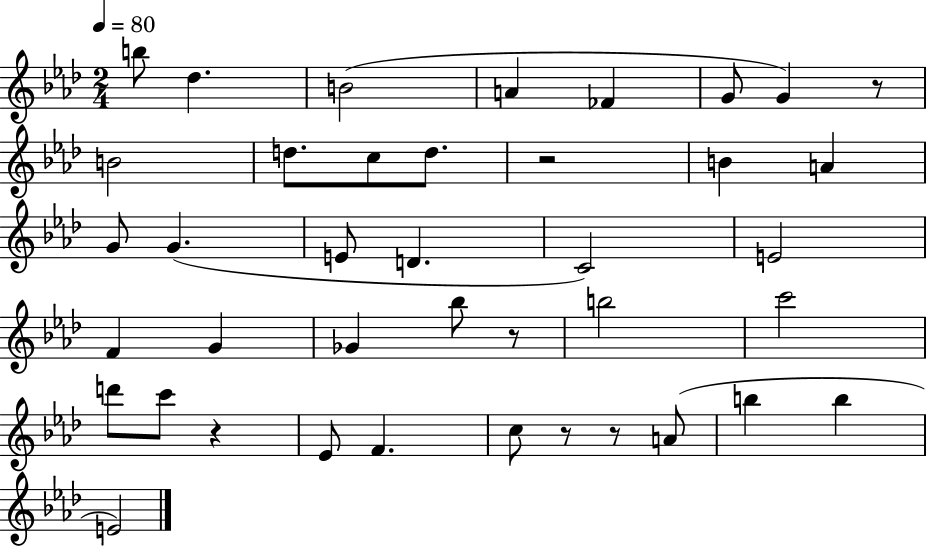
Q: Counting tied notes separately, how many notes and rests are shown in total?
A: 40